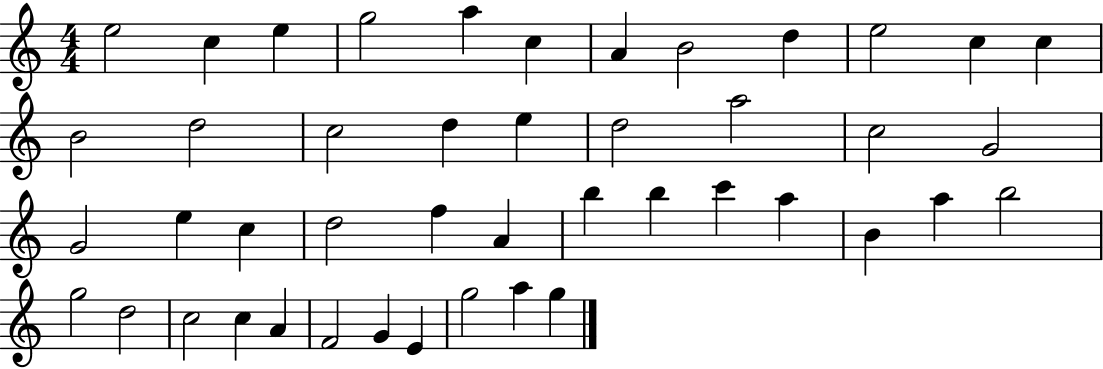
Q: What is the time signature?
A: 4/4